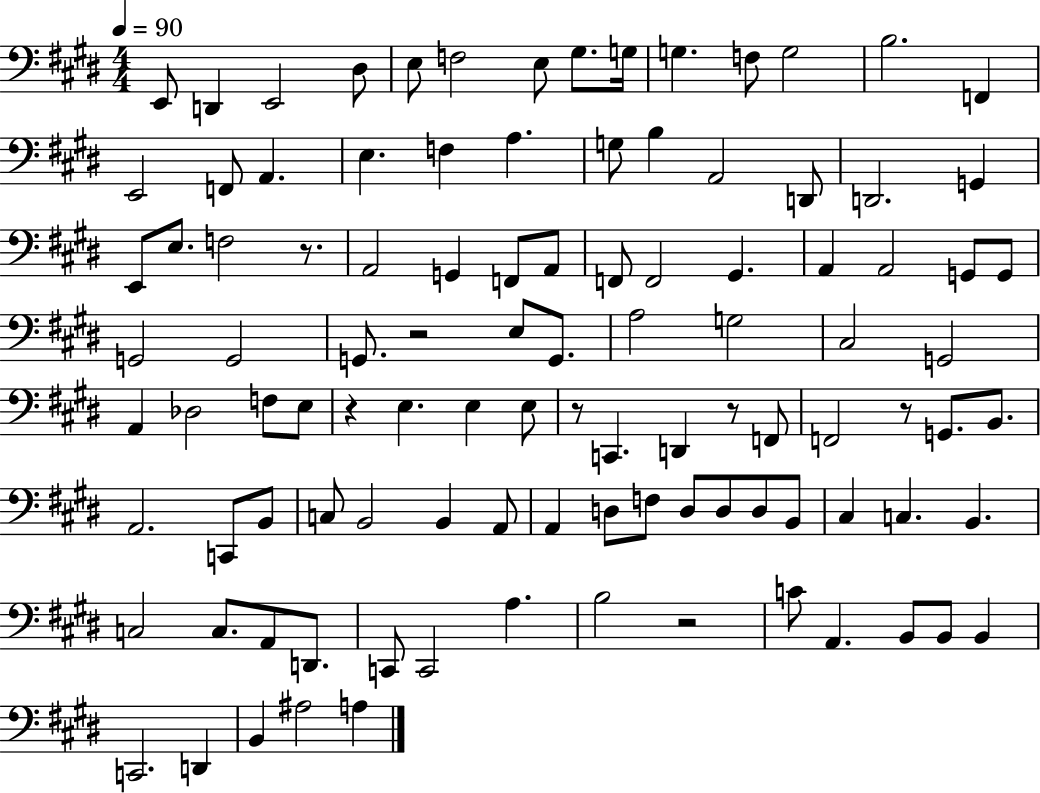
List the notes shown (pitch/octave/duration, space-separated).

E2/e D2/q E2/h D#3/e E3/e F3/h E3/e G#3/e. G3/s G3/q. F3/e G3/h B3/h. F2/q E2/h F2/e A2/q. E3/q. F3/q A3/q. G3/e B3/q A2/h D2/e D2/h. G2/q E2/e E3/e. F3/h R/e. A2/h G2/q F2/e A2/e F2/e F2/h G#2/q. A2/q A2/h G2/e G2/e G2/h G2/h G2/e. R/h E3/e G2/e. A3/h G3/h C#3/h G2/h A2/q Db3/h F3/e E3/e R/q E3/q. E3/q E3/e R/e C2/q. D2/q R/e F2/e F2/h R/e G2/e. B2/e. A2/h. C2/e B2/e C3/e B2/h B2/q A2/e A2/q D3/e F3/e D3/e D3/e D3/e B2/e C#3/q C3/q. B2/q. C3/h C3/e. A2/e D2/e. C2/e C2/h A3/q. B3/h R/h C4/e A2/q. B2/e B2/e B2/q C2/h. D2/q B2/q A#3/h A3/q